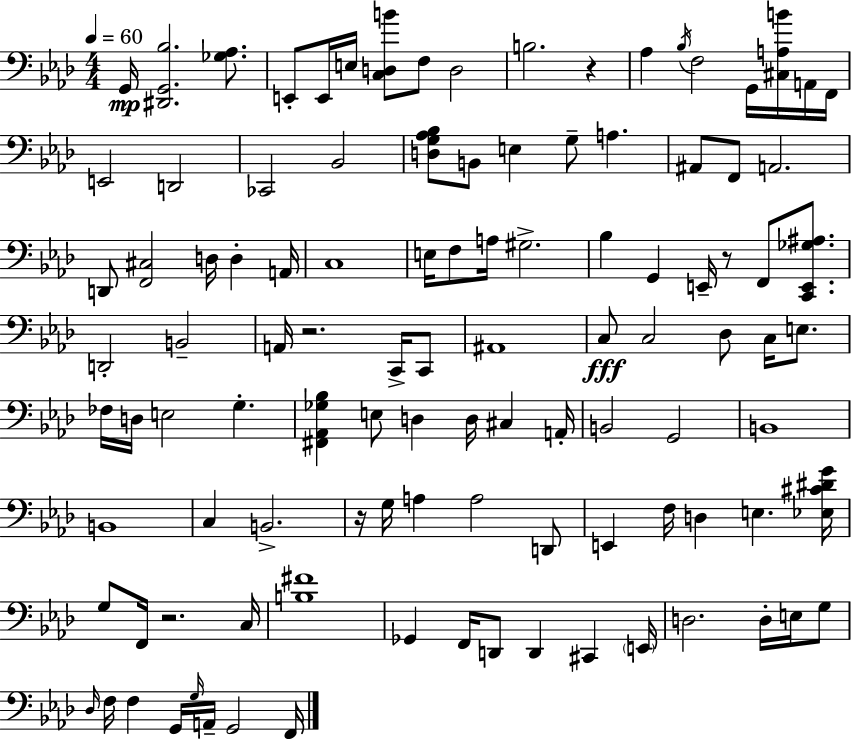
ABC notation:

X:1
T:
M:4/4
L:1/8
Q:1/4=60
K:Fm clef=bass
!mp!G,,/2 [^D,,G,,B,]6 [_G,A,]3/2 | .=E,, =E,,/2 =E,/2 [C,=D,=B] F, =D,4 | =B,6 z2 | A,2 {/B,/2} F,4 G,,/2 [^C,=A,=B]/2 =A,,/2 F,,/2 |
=E,,4 =D,,4 | _C,,4 B,,4 | [=D,G,A,B,] =B,, =E,2 !tenuto!G, =A,3 | ^A,, F,, =A,,6 |
=D,, [F,,^C,]4 =D,/2 .=D,2 =A,,/2 | C,8 | =E,/2 F, =A,/2 !accent!^G,6 | B,2 G,,2 !tenuto!=E,,/2 z F,, [C,,=E,,_G,^A,]3/2 |
.=D,,4 !tenuto!=B,,4 | =A,,/2 z6 !accent!C,,/2 C,, | ^A,,8 | !fff!C, C,4 D, C,/2 =E,3/2 |
_F,/2 =D,/2 =E,4 .G,3 | [^F,,A,,_G,B,]2 =E, =D,2 =D,/2 ^C,2 .=A,,/2 | =B,,4 G,,4 | =B,,8 |
=B,,8 | C,2 !accent!=B,,6 | z/2 G,/2 =A,2 =A,4 =D,, | =E,,2 F,/2 =D,2 =E,3 [_E,^C^DG]/2 |
G, F,,/2 z6 C,/2 | [=B,^F]8 | _G,,2 F,,/2 =D,, =D,,2 ^C,,2 =E,,/2 | =D,6 .=D,/2 =E,/2 G, |
{D,/2} F,/2 F,2 G,,/2 {G,/2} !tenuto!=A,,/2 G,,4 F,,/2 |]